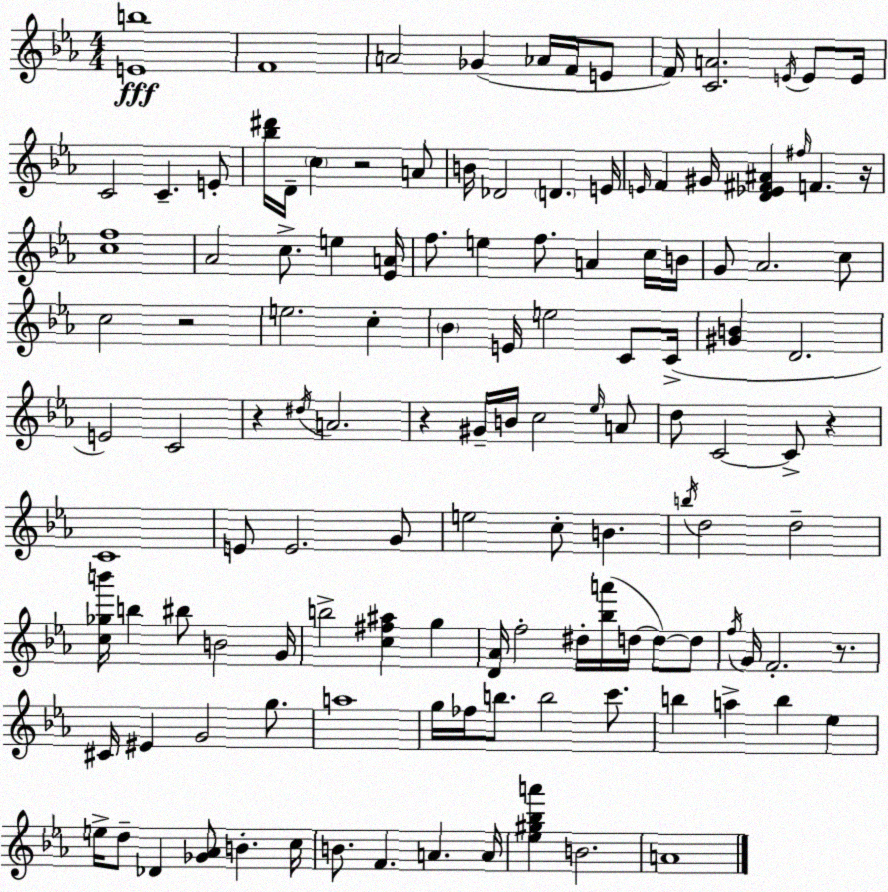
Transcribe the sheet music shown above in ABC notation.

X:1
T:
M:4/4
L:1/8
K:Eb
!fff![=E=b]8 | F8 | =A4 (_G2 _A/2 F/2 =E | F/2) [C=A]6 {/=E/2} =E =E/2 |
C4 !tenuto!C3 .=E | [b^d']/2 !tenuto!=D/2 c2 z4 =A | =B/2 _D4 =D3 =E/2 | {=E/2} F2 ^G/2 [D_E^F^A]2 {^f/2} =F3 z/2 |
[cf]8 | A4 !accent!c3/2 =e2 [_E=A]/2 | f3/2 =e2 f3/2 =A2 c/2 =B/2 | G A6 c |
c4 z4 | =e6 .c2 | B2 =E/2 =e4 C (!accent!C/2 | [^G=B]2 D6 |
=E4) C4 | z2 {/^d/2} =A6 | z2 !tenuto!^G/2 =B/2 c4 {e/2} =A | d C4- !accent!C z2 |
C8 | =E =E6 G | =e4 .c =B3 | {/=b/2} d4 !tenuto!d4 |
[c_g=b']/2 =b2 ^b =B4 =G/2 | !accent!=b4 [c^f^a]2 g2 | [DA]/2 .f4 .^d/2 ([b=a']/2 =d/2- =d-) =d | {/f/2} G/2 .F6 z3/2 |
^C/2 ^E2 G4 g3/2 | =a8 | g/2 _f/2 =b3/2 =b4 c'3/2 | =b2 !accent!=a2 =b2 e2 |
!accent!=e/2 !tenuto!d _D2 [_GA] .=B3 c/2 | =B3/2 F3 =A3 =A/2 | [e^gb=a']2 =B6 | =A8 |]